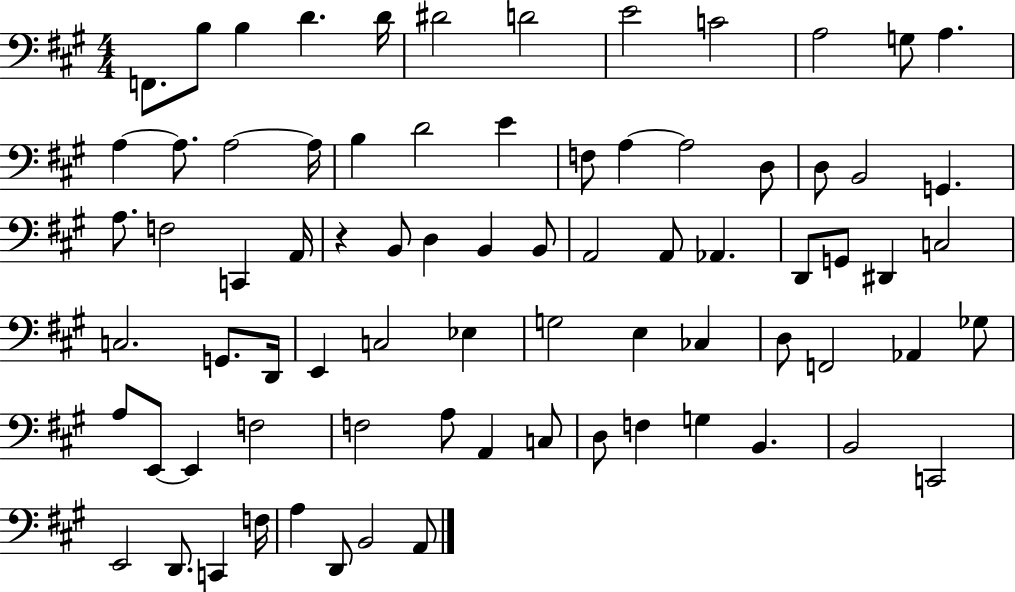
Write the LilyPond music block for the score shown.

{
  \clef bass
  \numericTimeSignature
  \time 4/4
  \key a \major
  f,8. b8 b4 d'4. d'16 | dis'2 d'2 | e'2 c'2 | a2 g8 a4. | \break a4~ a8. a2~ a16 | b4 d'2 e'4 | f8 a4~ a2 d8 | d8 b,2 g,4. | \break a8. f2 c,4 a,16 | r4 b,8 d4 b,4 b,8 | a,2 a,8 aes,4. | d,8 g,8 dis,4 c2 | \break c2. g,8. d,16 | e,4 c2 ees4 | g2 e4 ces4 | d8 f,2 aes,4 ges8 | \break a8 e,8~ e,4 f2 | f2 a8 a,4 c8 | d8 f4 g4 b,4. | b,2 c,2 | \break e,2 d,8. c,4 f16 | a4 d,8 b,2 a,8 | \bar "|."
}